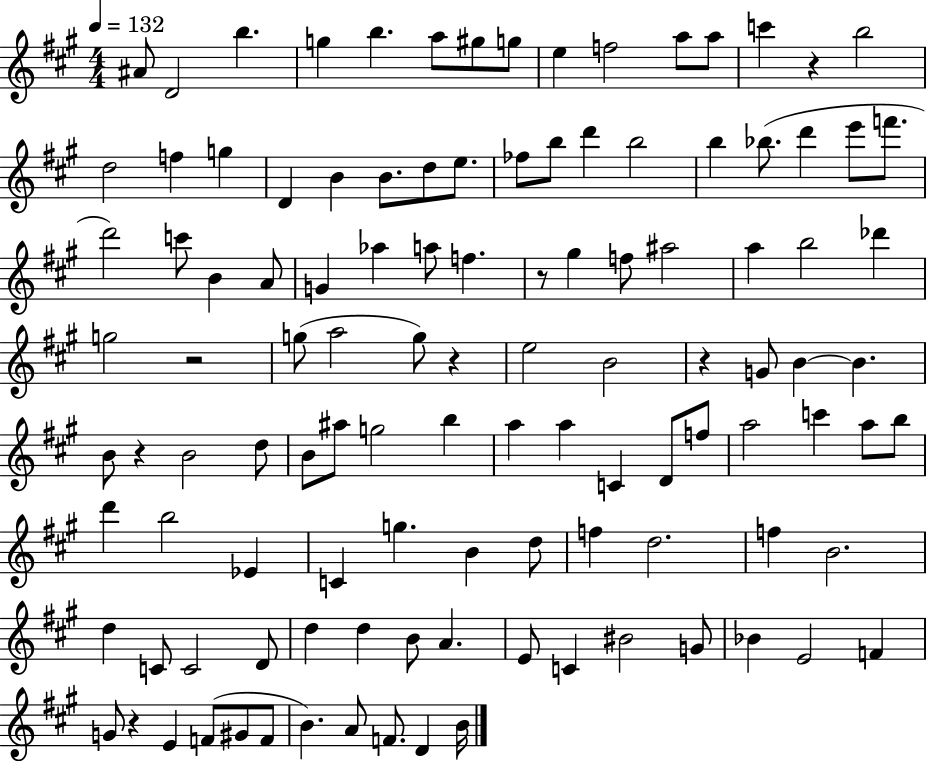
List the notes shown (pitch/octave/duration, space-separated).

A#4/e D4/h B5/q. G5/q B5/q. A5/e G#5/e G5/e E5/q F5/h A5/e A5/e C6/q R/q B5/h D5/h F5/q G5/q D4/q B4/q B4/e. D5/e E5/e. Fb5/e B5/e D6/q B5/h B5/q Bb5/e. D6/q E6/e F6/e. D6/h C6/e B4/q A4/e G4/q Ab5/q A5/e F5/q. R/e G#5/q F5/e A#5/h A5/q B5/h Db6/q G5/h R/h G5/e A5/h G5/e R/q E5/h B4/h R/q G4/e B4/q B4/q. B4/e R/q B4/h D5/e B4/e A#5/e G5/h B5/q A5/q A5/q C4/q D4/e F5/e A5/h C6/q A5/e B5/e D6/q B5/h Eb4/q C4/q G5/q. B4/q D5/e F5/q D5/h. F5/q B4/h. D5/q C4/e C4/h D4/e D5/q D5/q B4/e A4/q. E4/e C4/q B#4/h G4/e Bb4/q E4/h F4/q G4/e R/q E4/q F4/e G#4/e F4/e B4/q. A4/e F4/e. D4/q B4/s